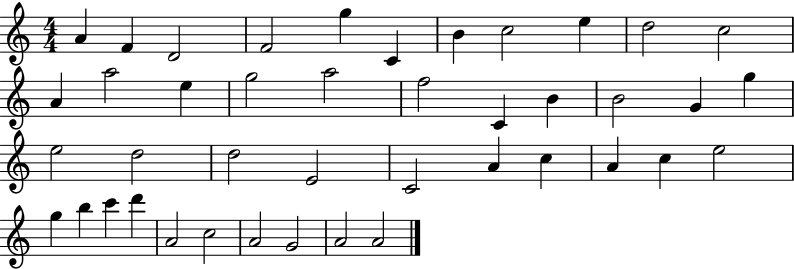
{
  \clef treble
  \numericTimeSignature
  \time 4/4
  \key c \major
  a'4 f'4 d'2 | f'2 g''4 c'4 | b'4 c''2 e''4 | d''2 c''2 | \break a'4 a''2 e''4 | g''2 a''2 | f''2 c'4 b'4 | b'2 g'4 g''4 | \break e''2 d''2 | d''2 e'2 | c'2 a'4 c''4 | a'4 c''4 e''2 | \break g''4 b''4 c'''4 d'''4 | a'2 c''2 | a'2 g'2 | a'2 a'2 | \break \bar "|."
}